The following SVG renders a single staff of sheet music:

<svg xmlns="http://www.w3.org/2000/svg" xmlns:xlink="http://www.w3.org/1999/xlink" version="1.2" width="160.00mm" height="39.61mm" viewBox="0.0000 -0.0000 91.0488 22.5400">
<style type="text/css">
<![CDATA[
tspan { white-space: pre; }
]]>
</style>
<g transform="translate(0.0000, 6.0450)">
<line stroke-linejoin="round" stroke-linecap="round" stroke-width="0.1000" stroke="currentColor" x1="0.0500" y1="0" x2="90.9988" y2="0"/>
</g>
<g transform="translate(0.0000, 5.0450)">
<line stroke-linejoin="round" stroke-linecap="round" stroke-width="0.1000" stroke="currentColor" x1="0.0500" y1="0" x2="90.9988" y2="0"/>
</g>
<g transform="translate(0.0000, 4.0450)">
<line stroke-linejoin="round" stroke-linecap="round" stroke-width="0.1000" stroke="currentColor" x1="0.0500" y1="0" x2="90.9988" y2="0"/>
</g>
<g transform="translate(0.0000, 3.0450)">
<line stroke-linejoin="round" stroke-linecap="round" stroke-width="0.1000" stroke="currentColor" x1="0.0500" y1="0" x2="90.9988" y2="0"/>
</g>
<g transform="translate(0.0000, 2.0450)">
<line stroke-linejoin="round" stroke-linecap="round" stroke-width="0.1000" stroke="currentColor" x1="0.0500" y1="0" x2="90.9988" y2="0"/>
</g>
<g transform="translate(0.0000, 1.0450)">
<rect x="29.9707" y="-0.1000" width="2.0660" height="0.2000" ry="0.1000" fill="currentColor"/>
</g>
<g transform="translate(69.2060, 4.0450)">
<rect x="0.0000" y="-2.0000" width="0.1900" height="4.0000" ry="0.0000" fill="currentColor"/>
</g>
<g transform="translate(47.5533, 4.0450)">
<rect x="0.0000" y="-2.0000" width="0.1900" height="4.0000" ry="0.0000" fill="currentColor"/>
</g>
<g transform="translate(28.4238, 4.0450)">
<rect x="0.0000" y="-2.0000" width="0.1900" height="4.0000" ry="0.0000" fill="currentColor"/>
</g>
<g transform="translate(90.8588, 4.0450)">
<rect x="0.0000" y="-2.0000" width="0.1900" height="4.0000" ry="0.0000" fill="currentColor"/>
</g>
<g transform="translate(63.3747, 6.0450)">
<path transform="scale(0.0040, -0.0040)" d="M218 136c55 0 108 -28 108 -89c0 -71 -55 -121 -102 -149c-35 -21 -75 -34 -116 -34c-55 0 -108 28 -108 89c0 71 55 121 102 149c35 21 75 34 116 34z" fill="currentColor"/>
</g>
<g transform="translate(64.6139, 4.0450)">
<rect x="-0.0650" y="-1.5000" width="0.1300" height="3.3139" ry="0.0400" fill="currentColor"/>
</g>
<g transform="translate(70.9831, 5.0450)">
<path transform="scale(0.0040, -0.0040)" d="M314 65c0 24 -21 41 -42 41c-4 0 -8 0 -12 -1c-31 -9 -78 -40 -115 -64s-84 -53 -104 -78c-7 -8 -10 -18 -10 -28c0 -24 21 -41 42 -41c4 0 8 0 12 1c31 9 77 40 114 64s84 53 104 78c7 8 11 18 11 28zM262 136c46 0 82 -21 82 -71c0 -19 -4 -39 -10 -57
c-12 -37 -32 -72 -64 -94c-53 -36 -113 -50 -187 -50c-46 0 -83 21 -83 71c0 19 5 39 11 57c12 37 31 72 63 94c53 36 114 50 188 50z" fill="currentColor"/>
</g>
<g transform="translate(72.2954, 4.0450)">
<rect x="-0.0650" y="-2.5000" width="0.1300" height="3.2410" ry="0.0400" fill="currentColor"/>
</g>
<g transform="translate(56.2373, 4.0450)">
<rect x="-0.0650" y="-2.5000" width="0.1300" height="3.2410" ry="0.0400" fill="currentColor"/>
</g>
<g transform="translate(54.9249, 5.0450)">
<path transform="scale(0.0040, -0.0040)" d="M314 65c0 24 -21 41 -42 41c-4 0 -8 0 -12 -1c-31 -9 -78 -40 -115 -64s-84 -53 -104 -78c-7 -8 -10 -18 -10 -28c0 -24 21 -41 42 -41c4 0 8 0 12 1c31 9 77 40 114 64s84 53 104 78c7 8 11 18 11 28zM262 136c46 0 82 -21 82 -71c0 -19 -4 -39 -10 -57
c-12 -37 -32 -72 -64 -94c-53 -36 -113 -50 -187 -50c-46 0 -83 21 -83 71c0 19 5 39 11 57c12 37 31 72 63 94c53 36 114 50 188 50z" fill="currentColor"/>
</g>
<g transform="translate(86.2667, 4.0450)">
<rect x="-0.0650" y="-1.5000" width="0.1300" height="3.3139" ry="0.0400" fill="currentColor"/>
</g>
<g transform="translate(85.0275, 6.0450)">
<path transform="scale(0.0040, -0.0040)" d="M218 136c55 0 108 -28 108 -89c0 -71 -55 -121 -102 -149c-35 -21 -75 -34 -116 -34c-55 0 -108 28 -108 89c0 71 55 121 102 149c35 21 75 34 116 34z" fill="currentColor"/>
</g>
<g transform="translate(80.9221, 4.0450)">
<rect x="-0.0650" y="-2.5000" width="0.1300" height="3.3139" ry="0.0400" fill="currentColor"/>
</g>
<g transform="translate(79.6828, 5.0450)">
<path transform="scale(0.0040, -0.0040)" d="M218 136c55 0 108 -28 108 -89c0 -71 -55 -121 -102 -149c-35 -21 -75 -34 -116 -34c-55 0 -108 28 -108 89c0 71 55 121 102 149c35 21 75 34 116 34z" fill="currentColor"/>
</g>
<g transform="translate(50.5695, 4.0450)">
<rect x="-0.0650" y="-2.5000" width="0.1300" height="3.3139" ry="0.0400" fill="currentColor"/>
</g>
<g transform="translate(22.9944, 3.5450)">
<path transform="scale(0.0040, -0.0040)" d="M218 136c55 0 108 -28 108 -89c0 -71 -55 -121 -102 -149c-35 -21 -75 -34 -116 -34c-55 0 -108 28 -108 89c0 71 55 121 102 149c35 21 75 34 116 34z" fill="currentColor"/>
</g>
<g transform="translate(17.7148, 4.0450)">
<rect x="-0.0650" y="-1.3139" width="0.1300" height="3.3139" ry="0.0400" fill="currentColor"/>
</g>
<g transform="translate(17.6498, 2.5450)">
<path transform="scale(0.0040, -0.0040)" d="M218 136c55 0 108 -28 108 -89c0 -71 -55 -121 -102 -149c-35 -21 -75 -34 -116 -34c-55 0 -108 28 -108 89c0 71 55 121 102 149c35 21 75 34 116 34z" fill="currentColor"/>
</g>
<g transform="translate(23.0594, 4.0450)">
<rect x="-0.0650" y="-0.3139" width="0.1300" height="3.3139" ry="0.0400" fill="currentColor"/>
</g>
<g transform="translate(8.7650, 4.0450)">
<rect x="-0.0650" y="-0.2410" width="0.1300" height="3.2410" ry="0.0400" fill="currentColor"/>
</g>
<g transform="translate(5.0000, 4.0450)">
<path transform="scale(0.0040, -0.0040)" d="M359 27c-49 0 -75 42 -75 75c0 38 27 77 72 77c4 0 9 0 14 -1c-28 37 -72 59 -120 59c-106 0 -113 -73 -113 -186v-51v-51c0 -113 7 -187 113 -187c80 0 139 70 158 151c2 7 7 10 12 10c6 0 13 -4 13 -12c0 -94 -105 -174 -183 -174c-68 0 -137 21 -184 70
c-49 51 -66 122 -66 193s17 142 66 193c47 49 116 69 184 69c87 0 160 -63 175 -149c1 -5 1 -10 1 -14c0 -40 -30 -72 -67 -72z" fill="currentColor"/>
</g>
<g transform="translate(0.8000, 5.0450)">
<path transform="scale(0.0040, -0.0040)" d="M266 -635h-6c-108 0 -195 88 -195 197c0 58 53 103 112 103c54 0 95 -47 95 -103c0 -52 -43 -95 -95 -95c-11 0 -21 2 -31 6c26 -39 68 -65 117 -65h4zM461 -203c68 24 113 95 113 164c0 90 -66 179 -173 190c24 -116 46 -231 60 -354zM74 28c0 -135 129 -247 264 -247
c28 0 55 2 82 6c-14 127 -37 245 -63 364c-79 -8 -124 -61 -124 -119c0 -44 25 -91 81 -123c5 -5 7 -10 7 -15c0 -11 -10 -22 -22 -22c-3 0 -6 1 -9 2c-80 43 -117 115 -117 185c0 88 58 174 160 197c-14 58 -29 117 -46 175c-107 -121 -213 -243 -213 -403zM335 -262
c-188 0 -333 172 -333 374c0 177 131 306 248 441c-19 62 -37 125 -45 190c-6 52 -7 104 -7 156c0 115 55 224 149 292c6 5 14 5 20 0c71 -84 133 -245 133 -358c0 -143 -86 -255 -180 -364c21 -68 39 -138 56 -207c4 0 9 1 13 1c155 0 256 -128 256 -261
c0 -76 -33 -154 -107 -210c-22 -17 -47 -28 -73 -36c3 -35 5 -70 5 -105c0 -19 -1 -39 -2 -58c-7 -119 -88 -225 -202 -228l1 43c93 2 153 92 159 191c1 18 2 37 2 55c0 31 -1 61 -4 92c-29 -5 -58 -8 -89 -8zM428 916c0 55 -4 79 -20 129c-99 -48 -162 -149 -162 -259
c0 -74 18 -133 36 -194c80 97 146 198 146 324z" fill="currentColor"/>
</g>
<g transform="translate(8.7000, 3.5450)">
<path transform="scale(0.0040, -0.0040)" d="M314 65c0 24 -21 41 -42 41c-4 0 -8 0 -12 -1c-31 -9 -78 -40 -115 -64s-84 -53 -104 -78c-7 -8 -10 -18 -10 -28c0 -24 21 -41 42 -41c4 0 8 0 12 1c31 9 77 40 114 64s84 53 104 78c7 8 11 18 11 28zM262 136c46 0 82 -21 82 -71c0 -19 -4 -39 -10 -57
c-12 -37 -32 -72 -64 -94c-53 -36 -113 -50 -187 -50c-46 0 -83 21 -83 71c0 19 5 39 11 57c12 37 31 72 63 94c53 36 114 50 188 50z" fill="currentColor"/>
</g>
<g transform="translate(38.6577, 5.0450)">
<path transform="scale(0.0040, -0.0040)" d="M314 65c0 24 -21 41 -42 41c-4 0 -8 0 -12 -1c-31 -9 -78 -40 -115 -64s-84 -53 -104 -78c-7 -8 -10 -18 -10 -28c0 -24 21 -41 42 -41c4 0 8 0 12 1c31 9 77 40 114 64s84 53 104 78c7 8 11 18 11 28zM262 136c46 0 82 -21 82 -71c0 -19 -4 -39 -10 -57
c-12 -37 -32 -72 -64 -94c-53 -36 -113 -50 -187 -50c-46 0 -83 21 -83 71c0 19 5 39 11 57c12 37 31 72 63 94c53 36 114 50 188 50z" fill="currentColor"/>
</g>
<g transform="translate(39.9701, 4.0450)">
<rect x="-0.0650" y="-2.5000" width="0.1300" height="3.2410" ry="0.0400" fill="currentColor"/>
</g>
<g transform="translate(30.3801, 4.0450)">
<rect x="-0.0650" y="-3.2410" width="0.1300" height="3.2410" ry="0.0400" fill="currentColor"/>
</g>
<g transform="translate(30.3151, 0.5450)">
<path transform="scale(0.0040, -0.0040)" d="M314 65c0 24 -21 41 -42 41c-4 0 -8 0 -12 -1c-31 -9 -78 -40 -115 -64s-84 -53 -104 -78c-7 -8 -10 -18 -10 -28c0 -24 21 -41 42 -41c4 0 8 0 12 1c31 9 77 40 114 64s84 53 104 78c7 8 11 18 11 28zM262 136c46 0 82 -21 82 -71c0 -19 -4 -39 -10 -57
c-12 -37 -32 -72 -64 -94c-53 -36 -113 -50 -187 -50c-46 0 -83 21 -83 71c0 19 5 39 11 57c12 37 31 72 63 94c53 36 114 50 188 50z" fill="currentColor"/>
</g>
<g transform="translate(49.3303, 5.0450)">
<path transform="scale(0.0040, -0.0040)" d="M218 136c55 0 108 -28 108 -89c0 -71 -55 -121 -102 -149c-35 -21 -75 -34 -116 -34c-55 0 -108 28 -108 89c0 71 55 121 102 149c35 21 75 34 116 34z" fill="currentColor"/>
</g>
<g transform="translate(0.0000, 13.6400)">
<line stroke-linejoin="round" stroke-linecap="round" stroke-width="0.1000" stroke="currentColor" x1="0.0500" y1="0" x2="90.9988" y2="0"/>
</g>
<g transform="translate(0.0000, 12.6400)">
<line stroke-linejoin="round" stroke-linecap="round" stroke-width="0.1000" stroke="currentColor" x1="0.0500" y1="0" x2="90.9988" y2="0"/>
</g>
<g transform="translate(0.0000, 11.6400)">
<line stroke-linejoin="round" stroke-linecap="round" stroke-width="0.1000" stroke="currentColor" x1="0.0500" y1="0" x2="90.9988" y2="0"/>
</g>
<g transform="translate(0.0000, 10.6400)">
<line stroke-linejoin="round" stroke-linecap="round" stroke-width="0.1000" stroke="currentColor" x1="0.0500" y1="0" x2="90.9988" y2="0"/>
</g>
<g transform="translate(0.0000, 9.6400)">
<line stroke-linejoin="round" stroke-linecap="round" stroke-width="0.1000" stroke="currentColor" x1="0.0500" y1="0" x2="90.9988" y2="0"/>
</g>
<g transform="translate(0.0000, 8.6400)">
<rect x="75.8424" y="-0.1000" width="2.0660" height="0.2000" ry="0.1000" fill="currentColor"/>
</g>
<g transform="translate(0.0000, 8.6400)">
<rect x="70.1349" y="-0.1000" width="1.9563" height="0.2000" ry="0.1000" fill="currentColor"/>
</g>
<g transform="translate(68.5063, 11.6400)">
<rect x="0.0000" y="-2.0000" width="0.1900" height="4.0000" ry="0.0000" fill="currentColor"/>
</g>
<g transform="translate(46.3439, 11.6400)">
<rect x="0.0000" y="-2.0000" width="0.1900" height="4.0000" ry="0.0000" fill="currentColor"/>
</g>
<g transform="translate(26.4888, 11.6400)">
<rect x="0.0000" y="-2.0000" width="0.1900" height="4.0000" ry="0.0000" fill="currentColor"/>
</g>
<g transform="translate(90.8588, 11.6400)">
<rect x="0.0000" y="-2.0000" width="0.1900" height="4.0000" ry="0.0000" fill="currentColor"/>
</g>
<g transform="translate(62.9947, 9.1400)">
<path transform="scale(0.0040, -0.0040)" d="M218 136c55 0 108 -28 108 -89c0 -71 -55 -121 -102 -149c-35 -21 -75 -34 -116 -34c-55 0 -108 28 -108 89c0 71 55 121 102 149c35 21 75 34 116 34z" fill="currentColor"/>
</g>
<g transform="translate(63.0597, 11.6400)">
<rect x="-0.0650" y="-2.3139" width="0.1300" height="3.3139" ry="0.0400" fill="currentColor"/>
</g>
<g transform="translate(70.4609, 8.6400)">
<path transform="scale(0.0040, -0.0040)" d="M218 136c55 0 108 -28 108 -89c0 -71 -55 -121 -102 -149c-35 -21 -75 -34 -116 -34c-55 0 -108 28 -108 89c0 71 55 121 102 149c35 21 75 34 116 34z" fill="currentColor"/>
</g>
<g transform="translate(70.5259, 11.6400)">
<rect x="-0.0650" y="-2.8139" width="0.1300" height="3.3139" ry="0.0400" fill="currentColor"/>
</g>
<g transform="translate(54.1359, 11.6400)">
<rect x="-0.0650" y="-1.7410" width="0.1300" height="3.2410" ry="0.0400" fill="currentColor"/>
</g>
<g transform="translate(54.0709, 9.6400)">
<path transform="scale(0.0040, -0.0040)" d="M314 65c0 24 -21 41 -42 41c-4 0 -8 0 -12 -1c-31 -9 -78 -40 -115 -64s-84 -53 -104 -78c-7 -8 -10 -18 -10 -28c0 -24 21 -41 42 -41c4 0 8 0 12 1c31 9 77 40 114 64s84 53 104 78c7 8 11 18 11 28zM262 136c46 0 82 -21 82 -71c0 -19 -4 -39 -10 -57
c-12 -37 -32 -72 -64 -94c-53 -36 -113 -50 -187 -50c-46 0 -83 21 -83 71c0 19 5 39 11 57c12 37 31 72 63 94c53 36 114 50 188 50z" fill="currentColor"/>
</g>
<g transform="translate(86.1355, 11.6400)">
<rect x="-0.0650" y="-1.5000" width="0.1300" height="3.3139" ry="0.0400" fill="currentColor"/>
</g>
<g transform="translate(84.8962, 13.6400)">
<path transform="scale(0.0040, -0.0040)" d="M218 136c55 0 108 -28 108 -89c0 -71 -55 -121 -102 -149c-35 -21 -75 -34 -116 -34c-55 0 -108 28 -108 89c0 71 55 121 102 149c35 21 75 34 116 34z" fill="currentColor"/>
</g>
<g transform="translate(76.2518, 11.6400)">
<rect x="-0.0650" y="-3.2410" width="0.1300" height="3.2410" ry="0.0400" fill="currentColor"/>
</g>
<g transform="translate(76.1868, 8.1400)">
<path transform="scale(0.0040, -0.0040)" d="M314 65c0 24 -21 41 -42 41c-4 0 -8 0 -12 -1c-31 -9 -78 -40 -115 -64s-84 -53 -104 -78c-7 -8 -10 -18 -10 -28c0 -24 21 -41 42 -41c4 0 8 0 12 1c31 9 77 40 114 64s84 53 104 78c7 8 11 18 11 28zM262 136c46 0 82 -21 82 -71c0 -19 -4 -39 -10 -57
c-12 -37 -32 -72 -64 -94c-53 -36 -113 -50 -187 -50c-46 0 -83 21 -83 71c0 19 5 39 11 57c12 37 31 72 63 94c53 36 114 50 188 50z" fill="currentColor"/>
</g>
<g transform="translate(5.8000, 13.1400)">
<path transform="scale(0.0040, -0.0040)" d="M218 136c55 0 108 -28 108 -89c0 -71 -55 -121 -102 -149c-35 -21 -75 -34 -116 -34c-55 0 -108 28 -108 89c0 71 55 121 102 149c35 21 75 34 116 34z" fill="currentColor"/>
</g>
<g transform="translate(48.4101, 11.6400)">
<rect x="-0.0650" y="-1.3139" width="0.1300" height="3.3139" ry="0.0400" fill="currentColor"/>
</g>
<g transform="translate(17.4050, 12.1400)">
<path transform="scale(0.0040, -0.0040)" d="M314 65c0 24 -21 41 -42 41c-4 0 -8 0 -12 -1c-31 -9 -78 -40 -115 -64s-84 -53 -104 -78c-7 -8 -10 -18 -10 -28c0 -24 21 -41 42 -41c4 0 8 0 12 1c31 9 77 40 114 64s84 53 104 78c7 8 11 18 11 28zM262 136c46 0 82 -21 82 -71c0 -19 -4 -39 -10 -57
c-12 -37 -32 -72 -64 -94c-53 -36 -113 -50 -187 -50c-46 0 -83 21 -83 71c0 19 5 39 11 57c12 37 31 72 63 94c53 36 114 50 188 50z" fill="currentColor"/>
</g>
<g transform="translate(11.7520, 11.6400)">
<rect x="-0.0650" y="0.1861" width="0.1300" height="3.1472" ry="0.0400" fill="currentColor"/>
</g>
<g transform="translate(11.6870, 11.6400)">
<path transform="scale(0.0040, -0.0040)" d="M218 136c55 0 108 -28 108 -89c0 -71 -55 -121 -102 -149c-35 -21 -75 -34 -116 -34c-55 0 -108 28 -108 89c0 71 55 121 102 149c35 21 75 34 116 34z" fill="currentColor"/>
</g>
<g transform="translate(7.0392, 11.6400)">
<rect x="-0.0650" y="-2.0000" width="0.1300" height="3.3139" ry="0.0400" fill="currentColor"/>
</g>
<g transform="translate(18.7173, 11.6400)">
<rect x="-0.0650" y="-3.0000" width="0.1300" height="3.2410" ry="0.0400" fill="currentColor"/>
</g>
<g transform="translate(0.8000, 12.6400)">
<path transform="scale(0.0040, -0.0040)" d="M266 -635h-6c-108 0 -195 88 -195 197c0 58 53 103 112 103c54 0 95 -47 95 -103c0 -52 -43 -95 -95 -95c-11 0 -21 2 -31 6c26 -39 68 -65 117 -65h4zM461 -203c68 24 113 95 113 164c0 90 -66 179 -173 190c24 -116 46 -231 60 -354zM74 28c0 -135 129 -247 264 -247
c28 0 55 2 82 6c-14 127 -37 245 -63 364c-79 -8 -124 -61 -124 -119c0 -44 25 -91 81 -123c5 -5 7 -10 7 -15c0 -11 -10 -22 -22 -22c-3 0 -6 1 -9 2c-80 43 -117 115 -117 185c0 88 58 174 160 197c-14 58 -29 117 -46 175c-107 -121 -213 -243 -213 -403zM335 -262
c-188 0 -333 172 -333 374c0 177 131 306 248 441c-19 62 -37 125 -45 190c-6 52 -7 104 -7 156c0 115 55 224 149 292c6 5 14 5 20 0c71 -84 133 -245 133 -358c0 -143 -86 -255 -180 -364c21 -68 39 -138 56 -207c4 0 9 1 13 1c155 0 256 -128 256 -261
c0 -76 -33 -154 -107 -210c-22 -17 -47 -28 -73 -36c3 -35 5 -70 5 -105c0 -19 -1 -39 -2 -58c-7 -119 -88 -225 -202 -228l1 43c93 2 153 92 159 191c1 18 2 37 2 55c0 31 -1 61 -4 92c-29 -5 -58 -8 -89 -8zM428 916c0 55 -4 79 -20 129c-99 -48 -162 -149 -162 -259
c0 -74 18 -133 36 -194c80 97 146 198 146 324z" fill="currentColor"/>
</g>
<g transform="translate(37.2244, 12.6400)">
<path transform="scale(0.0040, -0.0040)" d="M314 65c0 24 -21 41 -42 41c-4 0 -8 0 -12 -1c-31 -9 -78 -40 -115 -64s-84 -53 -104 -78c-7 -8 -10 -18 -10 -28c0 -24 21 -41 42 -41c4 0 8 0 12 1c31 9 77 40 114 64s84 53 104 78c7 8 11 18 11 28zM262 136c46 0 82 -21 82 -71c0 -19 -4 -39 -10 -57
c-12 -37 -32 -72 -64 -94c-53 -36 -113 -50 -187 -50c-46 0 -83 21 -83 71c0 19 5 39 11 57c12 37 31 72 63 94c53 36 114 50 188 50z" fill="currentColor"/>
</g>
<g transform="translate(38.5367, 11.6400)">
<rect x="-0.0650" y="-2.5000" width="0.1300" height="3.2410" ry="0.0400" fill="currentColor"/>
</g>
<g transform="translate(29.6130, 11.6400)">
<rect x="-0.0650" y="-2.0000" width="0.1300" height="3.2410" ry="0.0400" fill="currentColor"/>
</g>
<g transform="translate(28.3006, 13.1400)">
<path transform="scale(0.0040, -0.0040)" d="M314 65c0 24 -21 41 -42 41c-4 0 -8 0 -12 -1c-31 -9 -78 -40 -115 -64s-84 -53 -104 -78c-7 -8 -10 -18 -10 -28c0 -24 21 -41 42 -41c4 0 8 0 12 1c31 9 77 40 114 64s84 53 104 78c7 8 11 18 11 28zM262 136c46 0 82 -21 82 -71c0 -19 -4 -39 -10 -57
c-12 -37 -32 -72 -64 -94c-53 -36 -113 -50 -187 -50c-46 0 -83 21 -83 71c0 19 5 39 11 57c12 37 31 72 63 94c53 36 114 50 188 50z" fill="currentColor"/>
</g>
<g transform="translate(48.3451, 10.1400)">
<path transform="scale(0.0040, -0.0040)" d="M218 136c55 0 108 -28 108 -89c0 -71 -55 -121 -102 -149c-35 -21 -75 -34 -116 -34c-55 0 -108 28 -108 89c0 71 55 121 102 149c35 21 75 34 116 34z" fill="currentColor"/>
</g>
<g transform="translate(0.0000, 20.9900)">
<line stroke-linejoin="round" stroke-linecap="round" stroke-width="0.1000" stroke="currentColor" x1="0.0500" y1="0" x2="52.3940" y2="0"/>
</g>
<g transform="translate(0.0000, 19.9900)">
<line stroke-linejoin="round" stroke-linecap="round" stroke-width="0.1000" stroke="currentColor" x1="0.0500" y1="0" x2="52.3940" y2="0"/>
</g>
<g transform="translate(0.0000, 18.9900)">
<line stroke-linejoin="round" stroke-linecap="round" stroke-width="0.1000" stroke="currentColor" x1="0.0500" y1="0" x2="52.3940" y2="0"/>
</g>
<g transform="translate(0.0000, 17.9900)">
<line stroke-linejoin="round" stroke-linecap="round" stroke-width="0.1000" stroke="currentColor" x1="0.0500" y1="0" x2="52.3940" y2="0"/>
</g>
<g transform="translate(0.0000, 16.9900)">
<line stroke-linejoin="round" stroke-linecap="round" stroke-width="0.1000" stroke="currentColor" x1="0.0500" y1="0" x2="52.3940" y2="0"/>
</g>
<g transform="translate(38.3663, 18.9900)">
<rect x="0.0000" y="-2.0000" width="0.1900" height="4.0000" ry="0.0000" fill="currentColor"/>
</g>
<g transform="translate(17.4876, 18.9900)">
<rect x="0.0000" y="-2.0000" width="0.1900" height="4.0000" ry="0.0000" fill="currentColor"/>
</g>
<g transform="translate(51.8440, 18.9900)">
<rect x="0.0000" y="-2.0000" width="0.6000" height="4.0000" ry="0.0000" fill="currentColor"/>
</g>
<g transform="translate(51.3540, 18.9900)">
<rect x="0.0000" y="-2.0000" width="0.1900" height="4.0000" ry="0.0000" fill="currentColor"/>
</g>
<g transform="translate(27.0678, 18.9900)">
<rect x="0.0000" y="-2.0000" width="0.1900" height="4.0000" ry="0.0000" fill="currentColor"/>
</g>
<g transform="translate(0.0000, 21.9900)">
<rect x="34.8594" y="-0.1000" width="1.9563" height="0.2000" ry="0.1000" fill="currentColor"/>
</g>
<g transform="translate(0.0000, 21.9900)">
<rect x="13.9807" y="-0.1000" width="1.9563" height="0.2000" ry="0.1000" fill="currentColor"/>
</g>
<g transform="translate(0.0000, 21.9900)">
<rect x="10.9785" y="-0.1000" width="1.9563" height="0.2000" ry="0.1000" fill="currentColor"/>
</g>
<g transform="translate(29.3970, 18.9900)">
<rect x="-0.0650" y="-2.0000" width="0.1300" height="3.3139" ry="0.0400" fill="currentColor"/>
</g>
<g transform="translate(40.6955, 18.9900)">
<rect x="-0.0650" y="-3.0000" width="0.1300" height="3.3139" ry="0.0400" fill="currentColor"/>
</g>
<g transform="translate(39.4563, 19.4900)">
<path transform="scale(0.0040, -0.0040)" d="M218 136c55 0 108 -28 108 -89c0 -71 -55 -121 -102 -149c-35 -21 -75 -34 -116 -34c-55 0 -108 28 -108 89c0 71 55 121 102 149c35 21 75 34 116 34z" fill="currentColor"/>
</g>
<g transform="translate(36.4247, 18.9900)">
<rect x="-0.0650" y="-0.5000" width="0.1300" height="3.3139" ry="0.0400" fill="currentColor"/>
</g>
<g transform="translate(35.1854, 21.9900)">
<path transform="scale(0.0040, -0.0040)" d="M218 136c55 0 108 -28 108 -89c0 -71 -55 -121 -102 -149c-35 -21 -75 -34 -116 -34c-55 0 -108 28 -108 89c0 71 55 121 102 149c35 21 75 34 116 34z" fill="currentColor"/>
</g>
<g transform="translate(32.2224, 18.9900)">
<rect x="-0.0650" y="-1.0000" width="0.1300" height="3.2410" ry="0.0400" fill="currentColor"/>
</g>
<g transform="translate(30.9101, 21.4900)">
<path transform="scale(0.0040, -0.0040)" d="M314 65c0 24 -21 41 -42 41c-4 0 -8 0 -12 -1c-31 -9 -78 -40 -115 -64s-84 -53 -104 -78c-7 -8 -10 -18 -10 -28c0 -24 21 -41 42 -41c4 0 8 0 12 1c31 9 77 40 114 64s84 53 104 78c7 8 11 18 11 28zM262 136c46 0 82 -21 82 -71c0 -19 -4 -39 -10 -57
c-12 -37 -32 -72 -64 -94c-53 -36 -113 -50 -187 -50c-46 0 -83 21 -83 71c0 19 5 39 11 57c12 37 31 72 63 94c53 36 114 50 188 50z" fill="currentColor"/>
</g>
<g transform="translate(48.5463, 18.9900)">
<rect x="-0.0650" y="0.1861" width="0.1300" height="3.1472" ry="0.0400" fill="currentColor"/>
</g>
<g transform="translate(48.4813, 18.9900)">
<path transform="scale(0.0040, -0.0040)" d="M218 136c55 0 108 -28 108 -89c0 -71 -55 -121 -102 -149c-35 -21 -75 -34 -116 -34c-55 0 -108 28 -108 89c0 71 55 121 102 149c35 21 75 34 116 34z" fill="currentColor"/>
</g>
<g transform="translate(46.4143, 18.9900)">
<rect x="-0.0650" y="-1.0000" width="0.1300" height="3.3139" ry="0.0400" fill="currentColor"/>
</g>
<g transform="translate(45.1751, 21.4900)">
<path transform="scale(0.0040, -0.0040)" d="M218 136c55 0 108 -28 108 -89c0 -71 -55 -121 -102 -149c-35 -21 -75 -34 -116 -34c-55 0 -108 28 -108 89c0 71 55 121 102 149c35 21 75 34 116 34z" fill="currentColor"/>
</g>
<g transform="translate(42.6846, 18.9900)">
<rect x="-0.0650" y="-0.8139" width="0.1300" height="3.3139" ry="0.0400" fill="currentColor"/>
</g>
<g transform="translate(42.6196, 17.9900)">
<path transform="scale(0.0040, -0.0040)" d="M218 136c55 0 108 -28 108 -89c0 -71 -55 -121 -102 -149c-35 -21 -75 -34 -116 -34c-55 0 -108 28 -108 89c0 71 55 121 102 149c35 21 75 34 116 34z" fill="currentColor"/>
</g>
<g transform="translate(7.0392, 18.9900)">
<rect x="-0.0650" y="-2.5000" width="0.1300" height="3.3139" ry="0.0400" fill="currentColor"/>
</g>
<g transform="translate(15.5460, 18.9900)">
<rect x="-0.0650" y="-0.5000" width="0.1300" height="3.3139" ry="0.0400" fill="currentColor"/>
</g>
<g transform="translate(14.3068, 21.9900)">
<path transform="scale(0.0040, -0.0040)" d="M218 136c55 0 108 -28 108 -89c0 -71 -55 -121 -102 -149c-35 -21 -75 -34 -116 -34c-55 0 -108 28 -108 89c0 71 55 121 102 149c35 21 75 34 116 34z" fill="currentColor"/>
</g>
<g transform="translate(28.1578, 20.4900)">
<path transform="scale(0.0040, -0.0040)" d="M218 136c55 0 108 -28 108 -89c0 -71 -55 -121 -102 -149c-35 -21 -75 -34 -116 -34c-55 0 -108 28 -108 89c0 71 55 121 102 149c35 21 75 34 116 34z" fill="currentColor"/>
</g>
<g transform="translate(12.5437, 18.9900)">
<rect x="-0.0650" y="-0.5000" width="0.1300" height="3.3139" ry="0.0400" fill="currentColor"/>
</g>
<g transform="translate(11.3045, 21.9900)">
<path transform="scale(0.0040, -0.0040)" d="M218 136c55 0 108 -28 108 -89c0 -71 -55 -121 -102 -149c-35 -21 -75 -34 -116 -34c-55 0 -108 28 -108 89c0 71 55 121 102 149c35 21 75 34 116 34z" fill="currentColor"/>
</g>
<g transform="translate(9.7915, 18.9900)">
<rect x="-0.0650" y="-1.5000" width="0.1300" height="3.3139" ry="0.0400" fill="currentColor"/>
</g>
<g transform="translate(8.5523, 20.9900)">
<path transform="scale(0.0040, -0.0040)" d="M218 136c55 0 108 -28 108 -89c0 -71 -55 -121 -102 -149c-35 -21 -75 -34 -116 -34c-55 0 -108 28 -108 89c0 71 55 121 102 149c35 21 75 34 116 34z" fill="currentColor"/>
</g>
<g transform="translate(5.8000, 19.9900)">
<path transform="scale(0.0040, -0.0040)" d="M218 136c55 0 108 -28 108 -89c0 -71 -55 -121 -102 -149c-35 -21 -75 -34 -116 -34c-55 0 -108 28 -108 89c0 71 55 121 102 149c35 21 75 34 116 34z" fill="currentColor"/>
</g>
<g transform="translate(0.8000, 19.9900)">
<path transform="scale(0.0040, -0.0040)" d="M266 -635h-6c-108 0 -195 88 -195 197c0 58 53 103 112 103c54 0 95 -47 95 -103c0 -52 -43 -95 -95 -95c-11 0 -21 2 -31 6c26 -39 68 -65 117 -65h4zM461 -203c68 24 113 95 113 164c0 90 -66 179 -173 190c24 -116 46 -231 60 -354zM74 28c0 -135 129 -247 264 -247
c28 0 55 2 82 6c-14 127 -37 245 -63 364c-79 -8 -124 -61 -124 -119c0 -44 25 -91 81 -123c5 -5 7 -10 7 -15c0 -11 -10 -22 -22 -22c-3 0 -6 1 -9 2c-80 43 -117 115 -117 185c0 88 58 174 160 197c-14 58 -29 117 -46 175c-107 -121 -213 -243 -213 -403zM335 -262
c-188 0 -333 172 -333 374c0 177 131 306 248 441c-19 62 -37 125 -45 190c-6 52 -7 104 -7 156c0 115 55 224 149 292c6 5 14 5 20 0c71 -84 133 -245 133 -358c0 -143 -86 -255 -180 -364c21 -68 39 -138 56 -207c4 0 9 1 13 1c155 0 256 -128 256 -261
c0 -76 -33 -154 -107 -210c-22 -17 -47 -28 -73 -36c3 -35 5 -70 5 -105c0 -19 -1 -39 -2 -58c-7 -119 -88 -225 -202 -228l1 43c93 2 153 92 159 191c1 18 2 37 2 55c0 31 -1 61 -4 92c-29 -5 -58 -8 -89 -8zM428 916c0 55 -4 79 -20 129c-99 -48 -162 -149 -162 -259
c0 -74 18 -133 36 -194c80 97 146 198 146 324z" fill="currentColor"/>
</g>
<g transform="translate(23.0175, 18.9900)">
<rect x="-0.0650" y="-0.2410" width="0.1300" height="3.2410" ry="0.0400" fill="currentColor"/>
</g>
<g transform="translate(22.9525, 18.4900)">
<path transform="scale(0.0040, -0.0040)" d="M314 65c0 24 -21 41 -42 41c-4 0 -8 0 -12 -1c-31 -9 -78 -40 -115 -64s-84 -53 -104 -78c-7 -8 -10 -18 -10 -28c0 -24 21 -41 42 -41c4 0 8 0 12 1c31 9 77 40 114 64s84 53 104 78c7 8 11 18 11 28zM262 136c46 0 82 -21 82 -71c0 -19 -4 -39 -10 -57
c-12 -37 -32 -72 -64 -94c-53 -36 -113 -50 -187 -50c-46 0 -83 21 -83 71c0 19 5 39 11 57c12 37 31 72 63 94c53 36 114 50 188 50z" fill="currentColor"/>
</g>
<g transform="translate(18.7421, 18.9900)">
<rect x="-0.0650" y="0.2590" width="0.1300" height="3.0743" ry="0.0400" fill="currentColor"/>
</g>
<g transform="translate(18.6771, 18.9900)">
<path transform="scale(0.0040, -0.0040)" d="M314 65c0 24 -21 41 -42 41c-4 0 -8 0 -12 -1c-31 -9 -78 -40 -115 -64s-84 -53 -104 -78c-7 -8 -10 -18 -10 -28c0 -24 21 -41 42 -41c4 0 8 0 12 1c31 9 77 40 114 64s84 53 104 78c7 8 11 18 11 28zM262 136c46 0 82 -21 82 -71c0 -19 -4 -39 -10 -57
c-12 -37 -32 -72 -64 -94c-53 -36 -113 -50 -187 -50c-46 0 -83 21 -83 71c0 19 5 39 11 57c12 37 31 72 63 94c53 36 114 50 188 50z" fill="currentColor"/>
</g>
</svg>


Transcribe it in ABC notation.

X:1
T:
M:C
L:1/8
K:C
c4 e2 c2 | b4 G4 | G2 G4 E2 | G4 G2 E2 |
F2 B2 A4 | F4 G4 | e2 f4 g2 | a2 b4 E2 |
G2 E2 C2 C2 | B4 c4 | F2 D4 C2 | A2 d2 D2 B2 |]